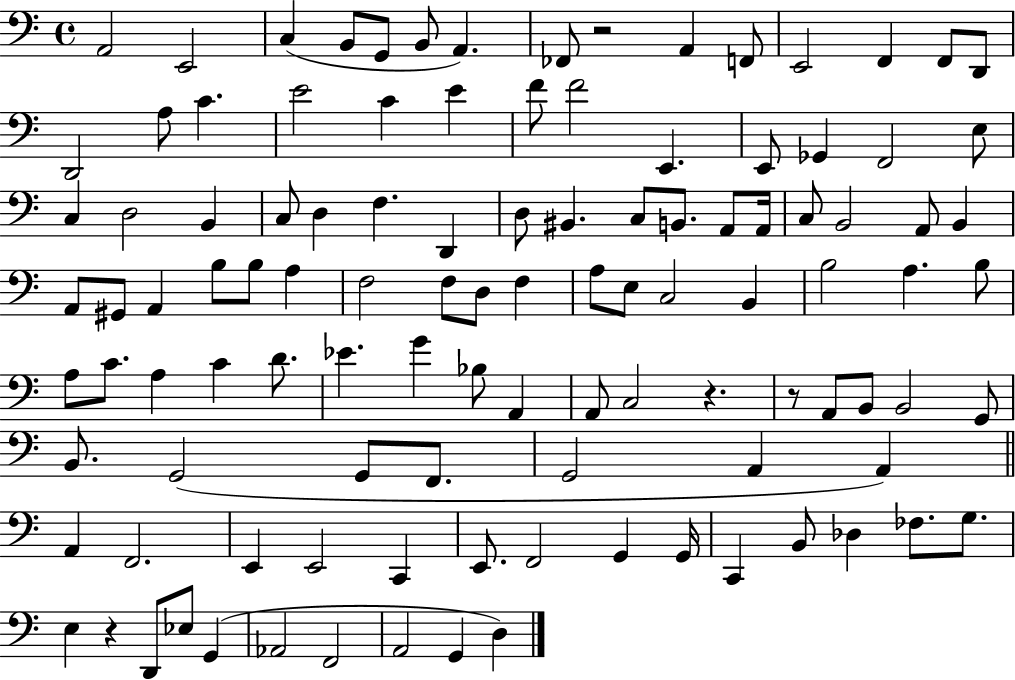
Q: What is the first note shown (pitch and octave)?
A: A2